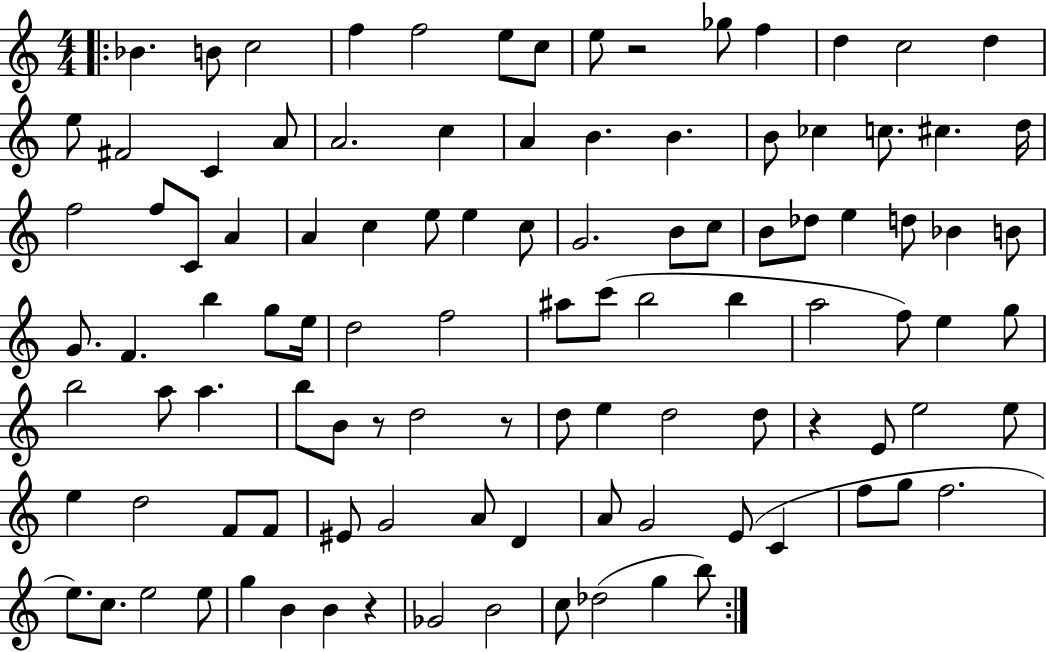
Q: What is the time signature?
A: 4/4